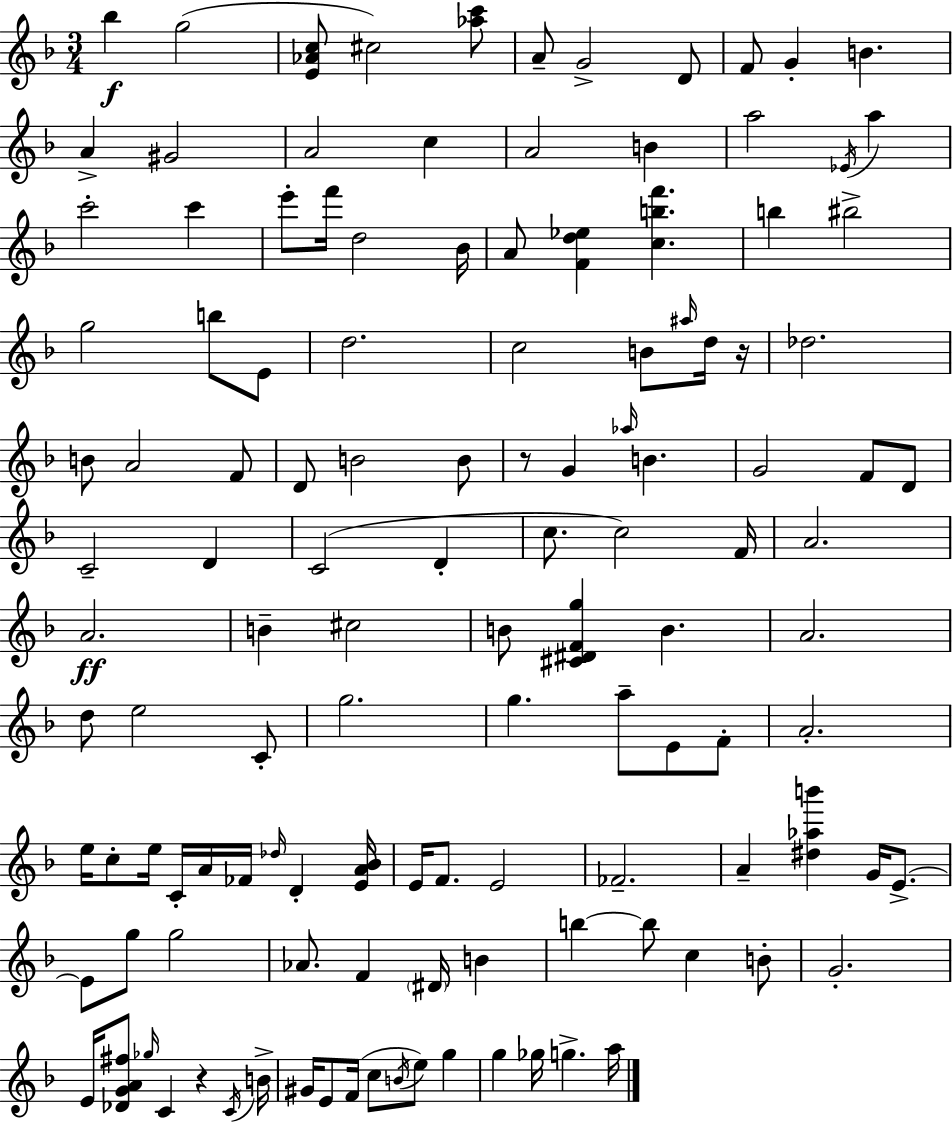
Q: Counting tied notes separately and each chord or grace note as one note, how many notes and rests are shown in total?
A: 125